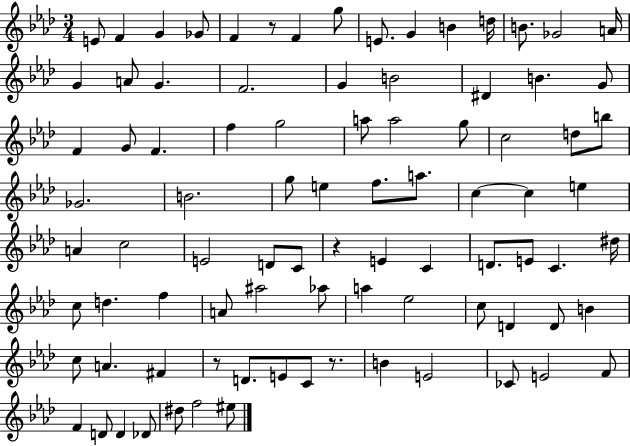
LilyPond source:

{
  \clef treble
  \numericTimeSignature
  \time 3/4
  \key aes \major
  e'8 f'4 g'4 ges'8 | f'4 r8 f'4 g''8 | e'8. g'4 b'4 d''16 | b'8. ges'2 a'16 | \break g'4 a'8 g'4. | f'2. | g'4 b'2 | dis'4 b'4. g'8 | \break f'4 g'8 f'4. | f''4 g''2 | a''8 a''2 g''8 | c''2 d''8 b''8 | \break ges'2. | b'2. | g''8 e''4 f''8. a''8. | c''4~ c''4 e''4 | \break a'4 c''2 | e'2 d'8 c'8 | r4 e'4 c'4 | d'8. e'8 c'4. dis''16 | \break c''8 d''4. f''4 | a'8 ais''2 aes''8 | a''4 ees''2 | c''8 d'4 d'8 b'4 | \break c''8 a'4. fis'4 | r8 d'8. e'8 c'8 r8. | b'4 e'2 | ces'8 e'2 f'8 | \break f'4 d'8 d'4 des'8 | dis''8 f''2 eis''8 | \bar "|."
}